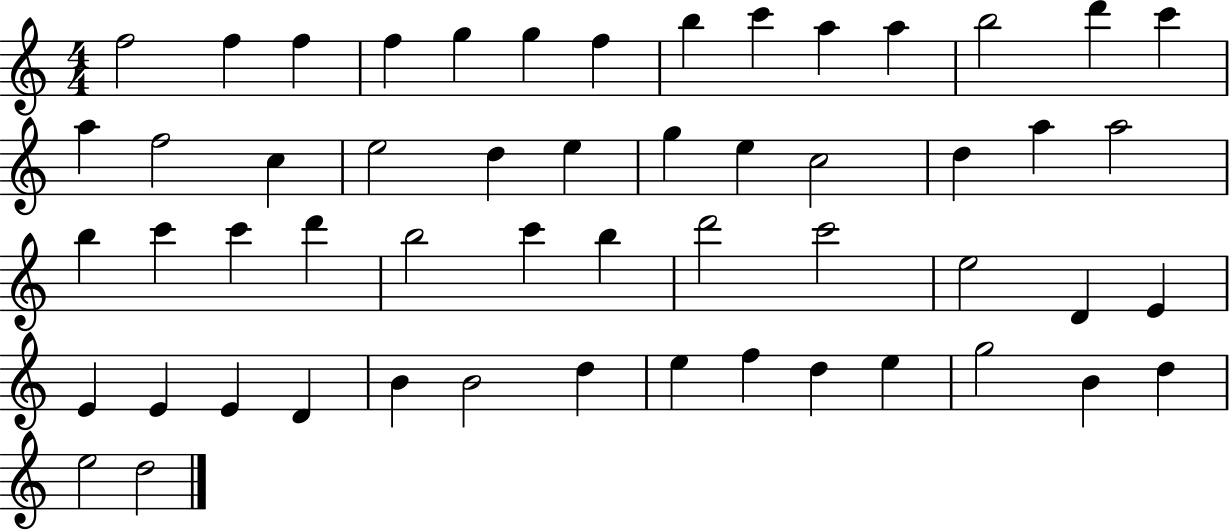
F5/h F5/q F5/q F5/q G5/q G5/q F5/q B5/q C6/q A5/q A5/q B5/h D6/q C6/q A5/q F5/h C5/q E5/h D5/q E5/q G5/q E5/q C5/h D5/q A5/q A5/h B5/q C6/q C6/q D6/q B5/h C6/q B5/q D6/h C6/h E5/h D4/q E4/q E4/q E4/q E4/q D4/q B4/q B4/h D5/q E5/q F5/q D5/q E5/q G5/h B4/q D5/q E5/h D5/h